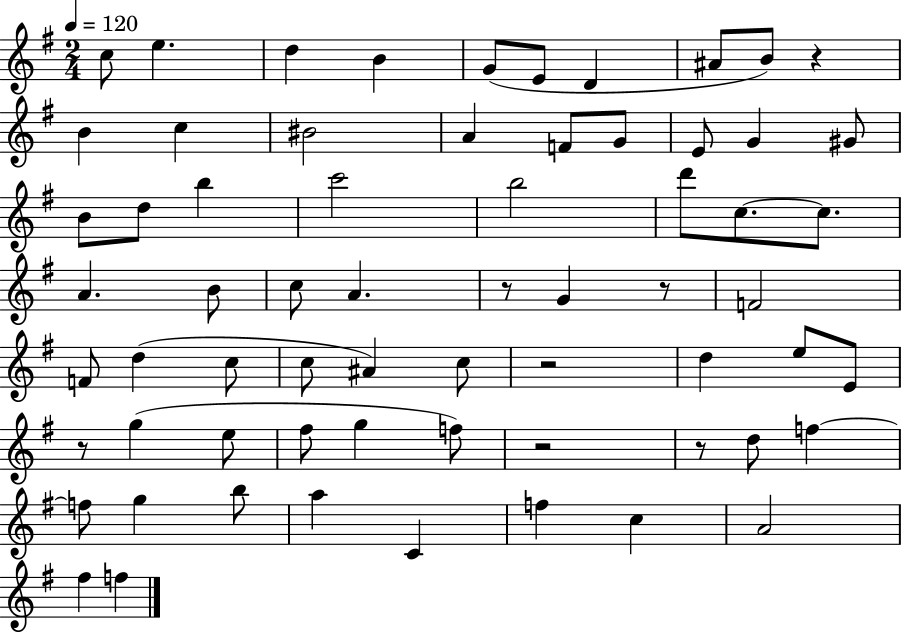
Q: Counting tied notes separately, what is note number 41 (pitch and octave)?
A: E4